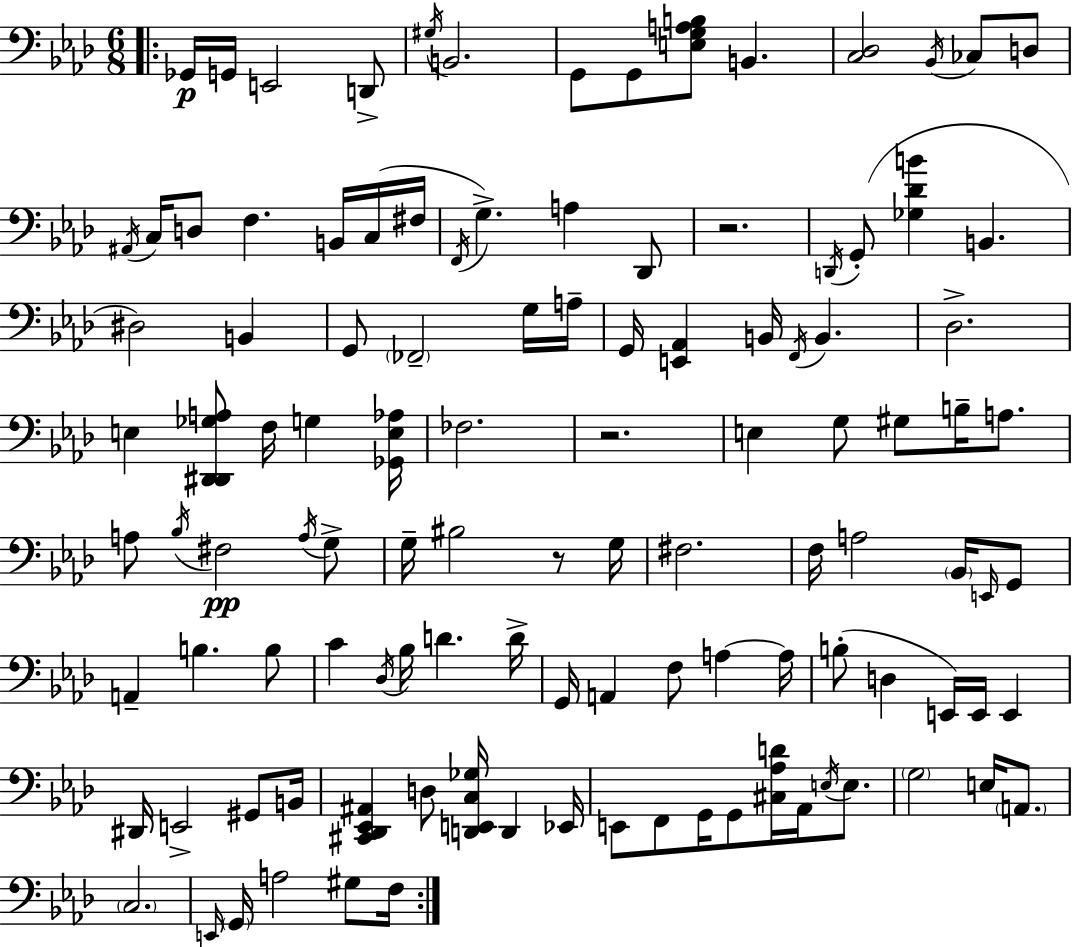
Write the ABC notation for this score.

X:1
T:
M:6/8
L:1/8
K:Fm clef=bass
|: !p!_G,,/2 =G,,/2 =E,,4 !accent!=D,, | {/^G,/2} =B,,6 | G,, G,, [=E,G,=A,=B,] =B,,3 | [C,D,]4 {/B,,/2} _C, =D, |
{/^A,,/2} C,/2 =D, F,3 =B,,/2 (C,/2 ^F,/2 | {/F,,/2} !accent!G,3) =A,2 D,, | z6 | {/=D,,/2} (.G,, [_G,_D=B]2 =B,,3 |
^D,4) =B,,2 | G,, !tenuto!_F,,4 G,/2 !tenuto!=A,/2 | G,,/2 [=E,,A,,]2 =B,,/2 {/F,,/2} =B,,3 | !accent!D,6 |
=E,2 [^D,,^D,,_G,=A,] F,/2 =G,2 [_G,,=E,_A,]/2 | _F,6 | z6 | =E,2 G, ^G, !tenuto!=B,/2 =A,3/2 |
=A, {/B,/2} !pp!^F,4 {/=A,/2} !accent!G, | !tenuto!G,/2 ^B,4 z G,/2 | ^F,6 | F,/2 =A,4 B,,/2 {=E,,/2} G,, |
!tenuto!=A,,2 =B,3 =B, | C2 {/D,/2} B,/2 =D3 !accent!=D/2 | G,,/2 =A,,2 F, =A,2- =A,/2 | (.=B, =D,2 =E,,/2) =E,,/2 =E,,2 |
^D,,/2 !accent!=E,,4 ^G,, =B,,/2 | [^C,,D,,E,,^A,,]2 =D, [=D,,=E,,=C,_G,]/2 =D,,2 _E,,/2 | =E,, F,, G,,/2 G,, [^C,A,=D]/2 A,,/2 {/=E,/2} =E,3/2 | G,4 =E,/2 =A,,3/2 |
C,6 | {=E,,/2} G,,/2 =A,4 ^G, F,/2 :|